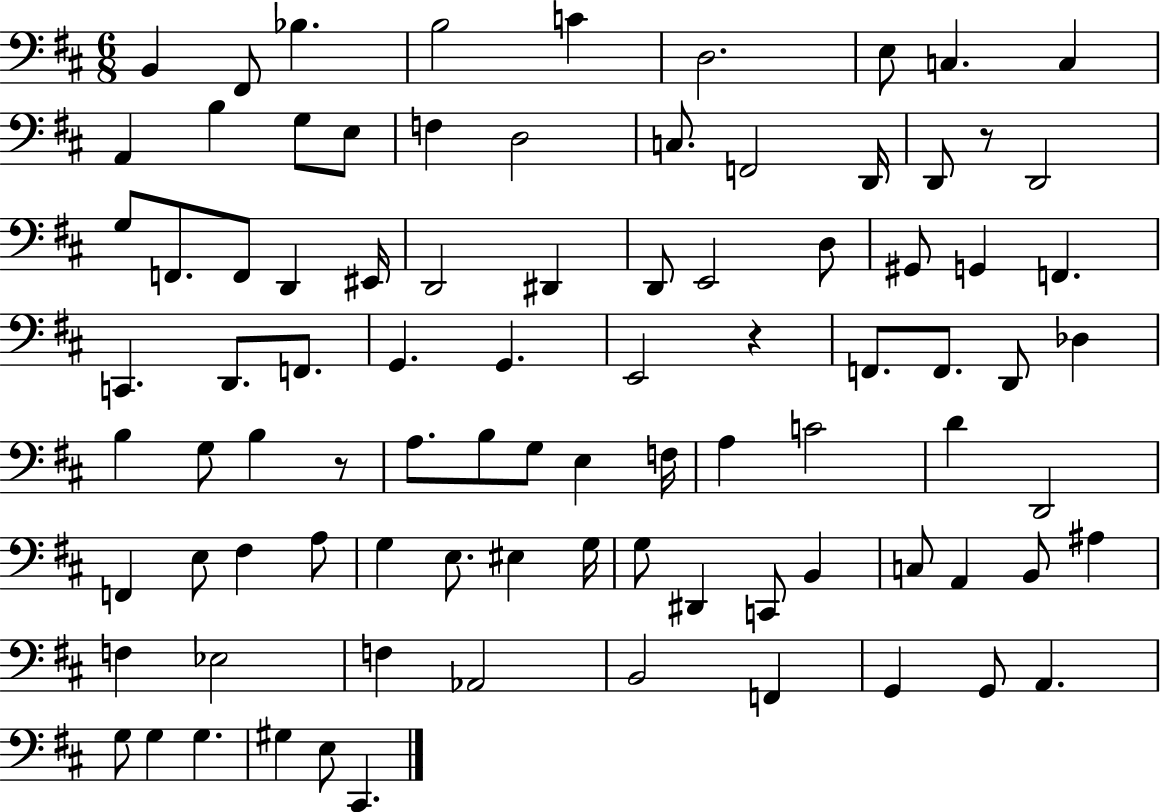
X:1
T:
M:6/8
L:1/8
K:D clef=bass
B,,2 F,, _B,3 | B,4 =C2 | D,6 | E, =C,3 =C,2 |
A,,2 B,2 G, E, | =F,2 D,4 | =C,3/2 =F,,4 D,,/2 | D,, z D,,4 |
G, =F,,3/2 =F,, D,,2 ^E,,/2 | D,,4 ^D,,2 | D,, E,,4 D, | ^G,, =G,,2 =F,,3 |
=C,,3 D,,3/2 =F,,3/2 | G,,3 G,,3 | E,,4 z2 | =F,,3/2 =F,,3/2 D,, _D,2 |
B,2 G, B,2 z | A,3/2 B, G, E,2 =F,/2 | A,2 =C4 | D2 D,,4 |
=F,,2 E, ^F,2 A, | G,2 E,3/2 ^E,2 G,/2 | G, ^D,,2 =C,, B,,2 | =C, A,,2 B,, ^A,2 |
=F,2 _E,4 | =F,2 _A,,4 | B,,4 =F,,2 | G,,2 G,, A,,3 |
G, G,2 G,3 | ^G,2 E, C,,3 |]